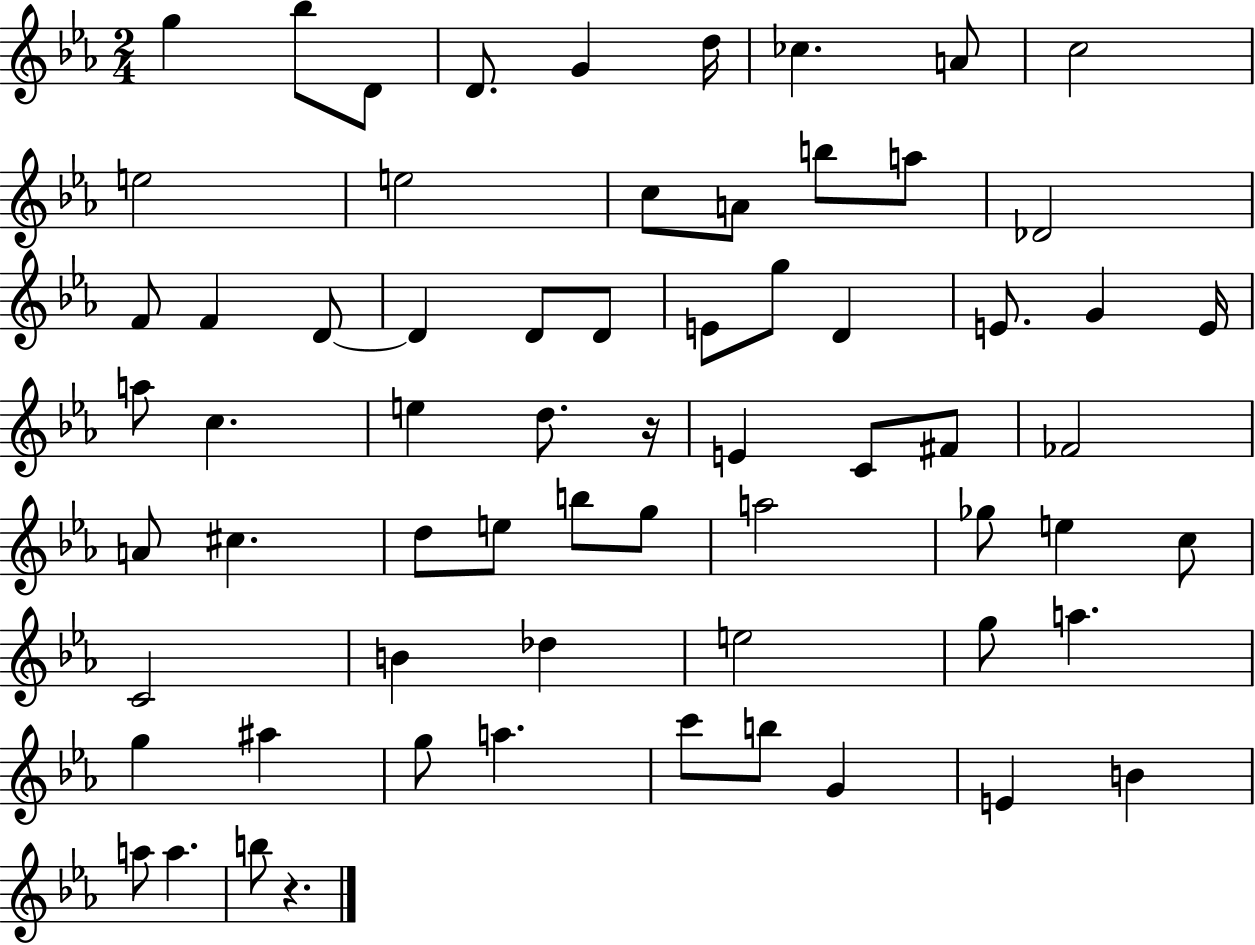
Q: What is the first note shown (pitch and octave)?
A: G5